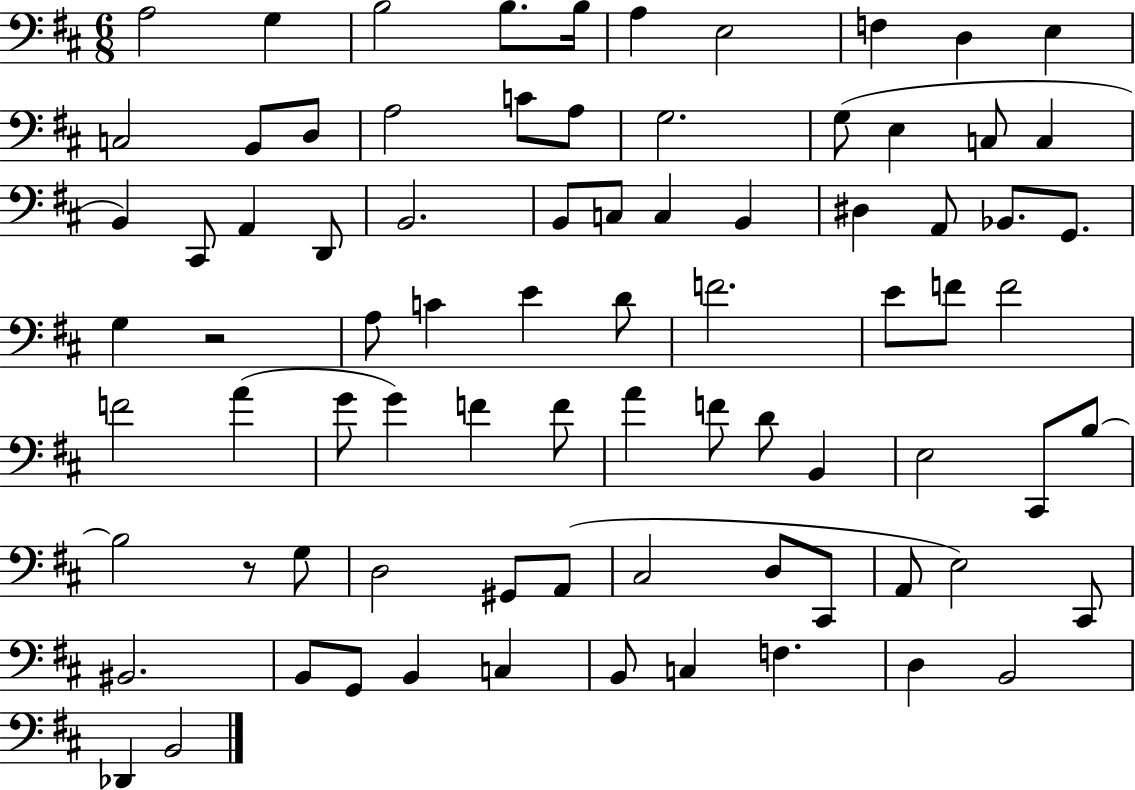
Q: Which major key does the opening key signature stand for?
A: D major